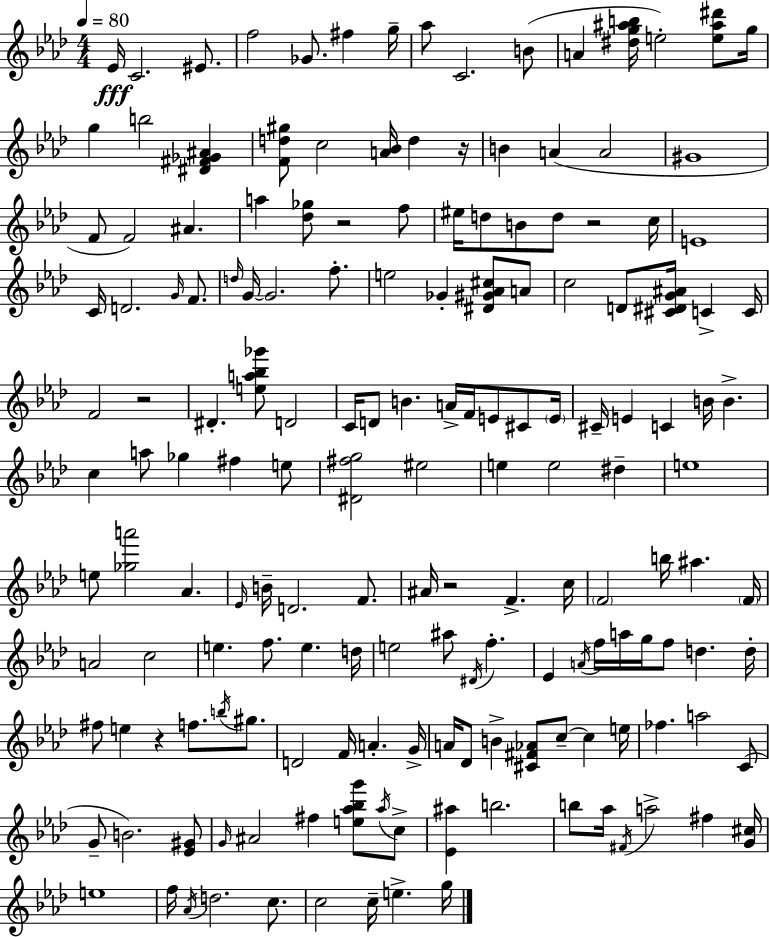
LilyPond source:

{
  \clef treble
  \numericTimeSignature
  \time 4/4
  \key aes \major
  \tempo 4 = 80
  ees'16\fff c'2. eis'8. | f''2 ges'8. fis''4 g''16-- | aes''8 c'2. b'8( | a'4 <dis'' g'' ais'' b''>16 e''2-.) <e'' ais'' dis'''>8 g''16 | \break g''4 b''2 <dis' fis' ges' ais'>4 | <f' d'' gis''>8 c''2 <a' bes'>16 d''4 r16 | b'4 a'4( a'2 | gis'1 | \break f'8 f'2) ais'4. | a''4 <des'' ges''>8 r2 f''8 | eis''16 d''8 b'8 d''8 r2 c''16 | e'1 | \break c'16 d'2. \grace { g'16 } f'8. | \grace { d''16 } g'16~ g'2. f''8.-. | e''2 ges'4-. <dis' gis' aes' cis''>8 a'8 | c''2 d'8 <cis' dis' g' ais'>16 c'4-> c'16 | \break f'2 r2 | dis'4.-. <e'' a'' bes'' ges'''>8 d'2 | c'16 d'8 b'4. a'16-> f'16 e'8 cis'8 \parenthesize e'16 | cis'16-- e'4 c'4 b'16 b'4.-> | \break c''4 a''8 ges''4 fis''4 e''8 | <dis' fis'' g''>2 eis''2 | e''4 e''2 dis''4-- | e''1 | \break e''8 <ges'' a'''>2 aes'4. | \grace { ees'16 } b'16-- d'2. f'8. | ais'16 r2 f'4.-> c''16 | \parenthesize f'2 b''16 ais''4. \parenthesize f'16 | \break a'2 c''2 | e''4. f''8. e''4. d''16 | e''2 ais''8 \acciaccatura { dis'16 } f''4.-. | ees'4 \acciaccatura { a'16 } f''16 a''16 g''16 f''8 d''4. d''16-. | \break fis''8 e''4 r4 f''8. \acciaccatura { b''16 } gis''8. | d'2 f'16 a'4.-. g'16-> | a'16 des'8 b'4-> <cis' fis' aes'>8 c''8--~ c''4 e''16 | fes''4. a''2 c'8( | \break g'8-- b'2.) <ees' gis'>8 | \grace { g'16 } ais'2 fis''4 <e'' aes'' bes'' g'''>8 \acciaccatura { aes''16 } c''8-> | <ees' ais''>4 b''2. | b''8 aes''16 \acciaccatura { fis'16 } a''2-> fis''4 <g' cis''>16 | \break e''1 | f''16 \acciaccatura { aes'16 } d''2. c''8. | c''2 c''16-- e''4.-> g''16 | \bar "|."
}